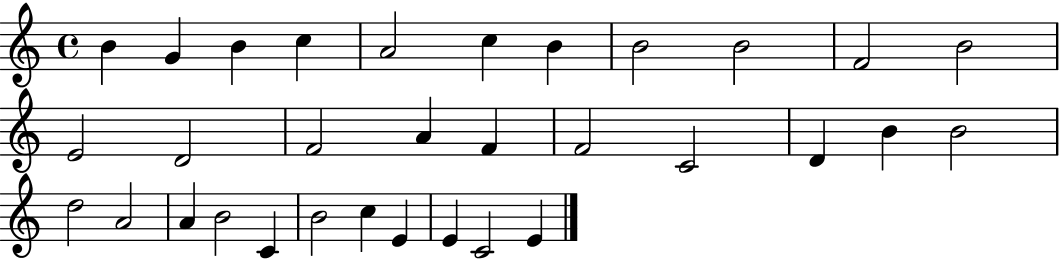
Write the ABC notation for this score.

X:1
T:
M:C
L:1/8
K:C
B2 G2 B2 c2 | A4 c2 B2 | B4 B4 | F4 B4 |
E4 D4 | F4 A2 F2 | F4 C4 | D2 B2 B4 |
d4 A4 | A2 B4 C2 | B4 c2 E2 | E2 C4 E2 |]